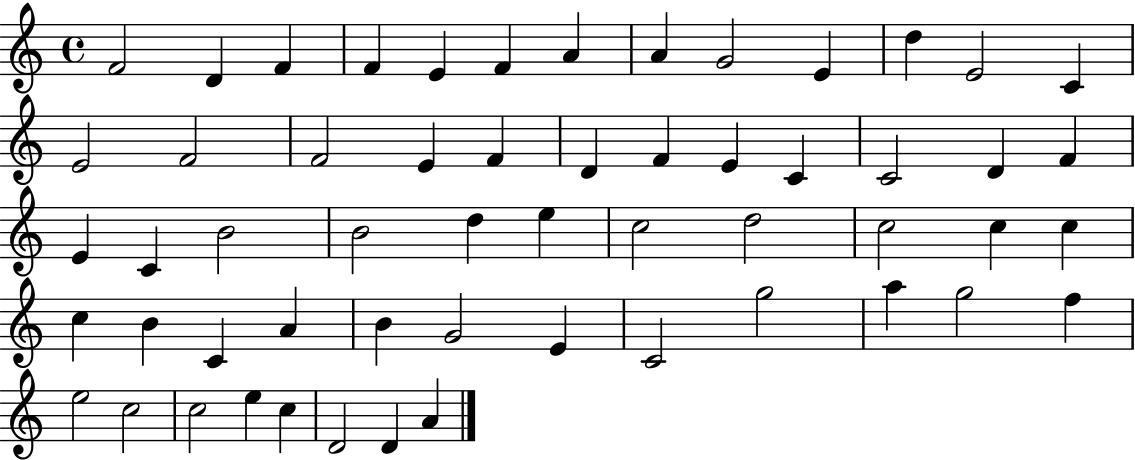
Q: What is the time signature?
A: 4/4